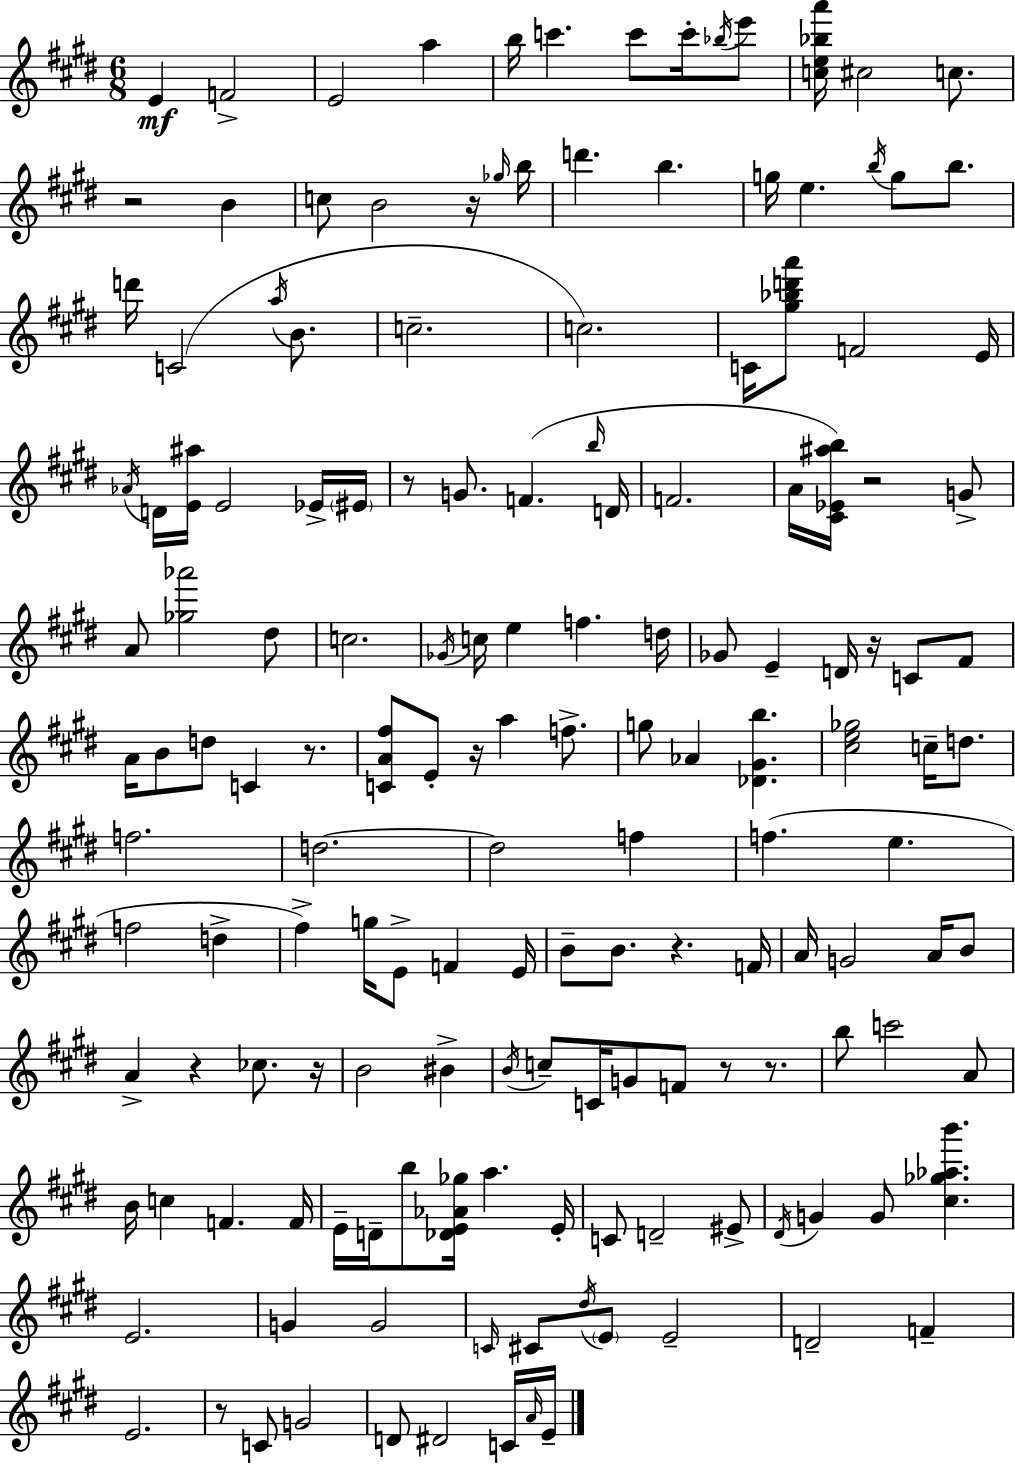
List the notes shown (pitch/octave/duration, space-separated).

E4/q F4/h E4/h A5/q B5/s C6/q. C6/e C6/s {Bb5/s} E6/e [C5,E5,Bb5,A6]/s C#5/h C5/e. R/h B4/q C5/e B4/h R/s {Gb5/s} B5/s D6/q. B5/q. G5/s E5/q. {B5/s} G5/e B5/e. D6/s C4/h {A5/s} B4/e. C5/h. C5/h. C4/s [G#5,Bb5,D6,A6]/e F4/h E4/s {Ab4/s} D4/s [E4,A#5]/s E4/h Eb4/s E#4/s R/e G4/e. F4/q. {B5/s} D4/s F4/h. A4/s [C#4,Eb4,A#5,B5]/s R/h G4/e A4/e [Gb5,Ab6]/h D#5/e C5/h. {Gb4/s} C5/s E5/q F5/q. D5/s Gb4/e E4/q D4/s R/s C4/e F#4/e A4/s B4/e D5/e C4/q R/e. [C4,A4,F#5]/e E4/e R/s A5/q F5/e. G5/e Ab4/q [Db4,G#4,B5]/q. [C#5,E5,Gb5]/h C5/s D5/e. F5/h. D5/h. D5/h F5/q F5/q. E5/q. F5/h D5/q F#5/q G5/s E4/e F4/q E4/s B4/e B4/e. R/q. F4/s A4/s G4/h A4/s B4/e A4/q R/q Cb5/e. R/s B4/h B#4/q {B4/s} C5/e C4/s G4/e F4/e R/e R/e. B5/e C6/h A4/e B4/s C5/q F4/q. F4/s E4/s D4/s B5/e [Db4,E4,Ab4,Gb5]/s A5/q. E4/s C4/e D4/h E#4/e {D#4/s} G4/q G4/e [C#5,Gb5,Ab5,B6]/q. E4/h. G4/q G4/h {C4/s} C#4/e {D#5/s} E4/e E4/h D4/h F4/q E4/h. R/e C4/e G4/h D4/e D#4/h C4/s {A4/s} E4/s